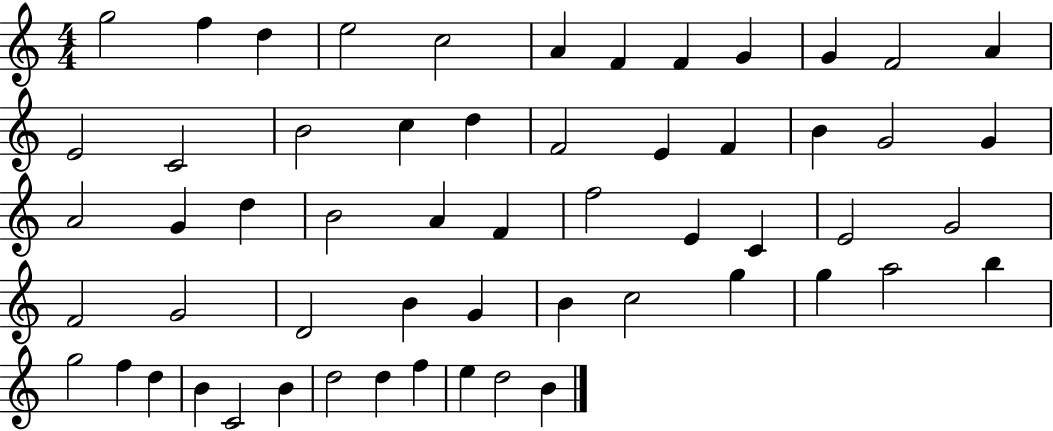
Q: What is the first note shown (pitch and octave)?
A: G5